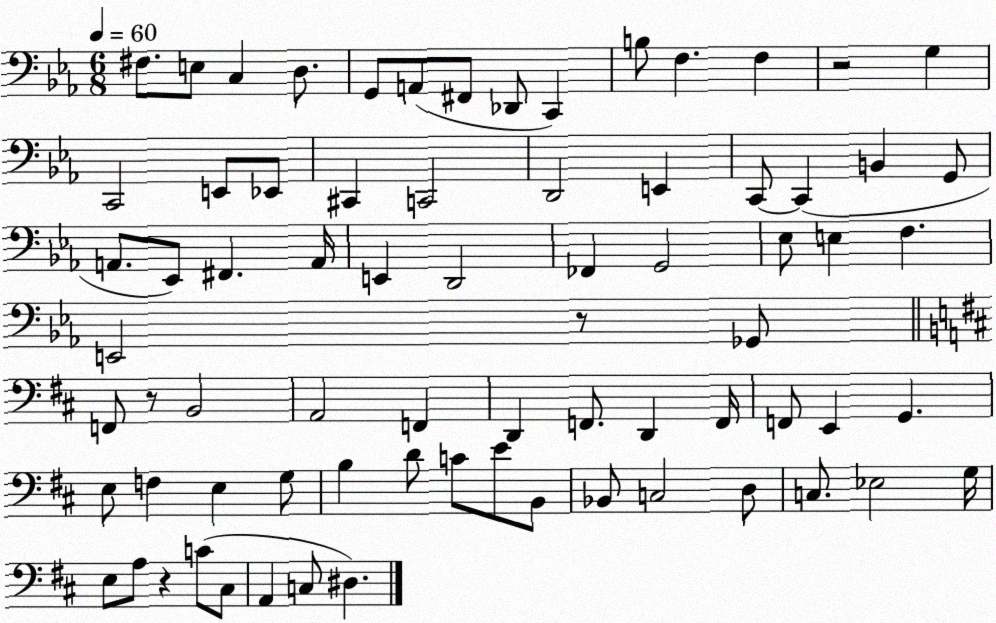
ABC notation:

X:1
T:
M:6/8
L:1/8
Q:1/4=60
K:Eb clef=bass
^F,3/2 =E, C,2 D,3/2 | G,, (=A,, ^F,, _D,, C,,2) | =B, F,3 F,2 | z4 G,2 |
C,,4 =E,, _E,, | ^C,,2 =C,,4 | D,,4 =E,,2 | C,,- (C,,2 =B,,2 G,, |
=A,,3/2 E,,) ^F,,3 =A,,/2 | =E,,2 D,,4 | _F,,2 G,,4 | E, =E,2 F,3 |
=E,,4 z _G,, ||
K:D clef=bass
=F,, z B,,4 | A,,4 =F,,2 | D,,2 =F,,3/2 D,,2 =F,,/2 | =F,, E,,2 G,,3 |
E, =F,2 E,2 G, | B,2 D =C E B,, | _B,, =C,4 D, | =C,3/2 _E,4 G,/2 |
E, A, z2 (=C ^C, | A,,2 =C, ^D,3) |]